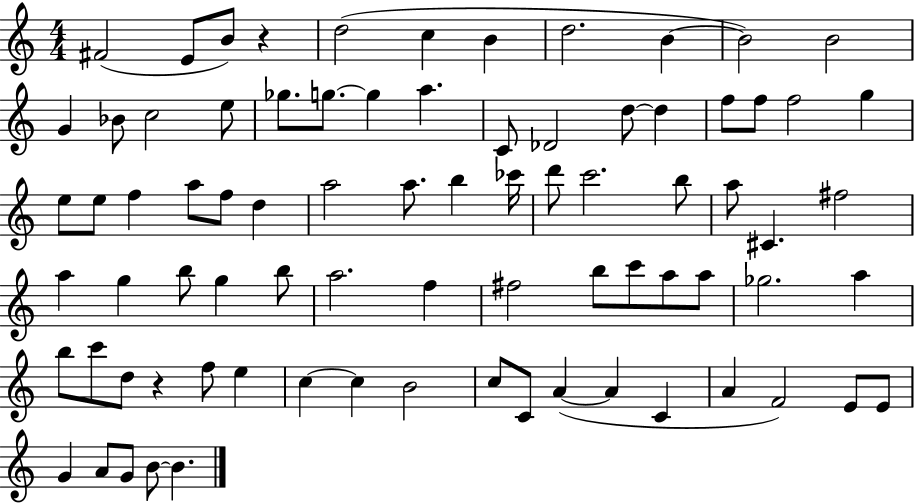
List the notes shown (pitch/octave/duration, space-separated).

F#4/h E4/e B4/e R/q D5/h C5/q B4/q D5/h. B4/q B4/h B4/h G4/q Bb4/e C5/h E5/e Gb5/e. G5/e. G5/q A5/q. C4/e Db4/h D5/e D5/q F5/e F5/e F5/h G5/q E5/e E5/e F5/q A5/e F5/e D5/q A5/h A5/e. B5/q Cb6/s D6/e C6/h. B5/e A5/e C#4/q. F#5/h A5/q G5/q B5/e G5/q B5/e A5/h. F5/q F#5/h B5/e C6/e A5/e A5/e Gb5/h. A5/q B5/e C6/e D5/e R/q F5/e E5/q C5/q C5/q B4/h C5/e C4/e A4/q A4/q C4/q A4/q F4/h E4/e E4/e G4/q A4/e G4/e B4/e B4/q.